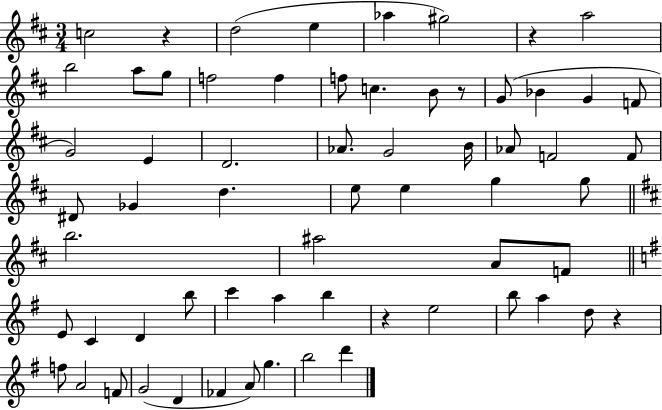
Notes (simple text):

C5/h R/q D5/h E5/q Ab5/q G#5/h R/q A5/h B5/h A5/e G5/e F5/h F5/q F5/e C5/q. B4/e R/e G4/e Bb4/q G4/q F4/e G4/h E4/q D4/h. Ab4/e. G4/h B4/s Ab4/e F4/h F4/e D#4/e Gb4/q D5/q. E5/e E5/q G5/q G5/e B5/h. A#5/h A4/e F4/e E4/e C4/q D4/q B5/e C6/q A5/q B5/q R/q E5/h B5/e A5/q D5/e R/q F5/e A4/h F4/e G4/h D4/q Fb4/q A4/e G5/q. B5/h D6/q